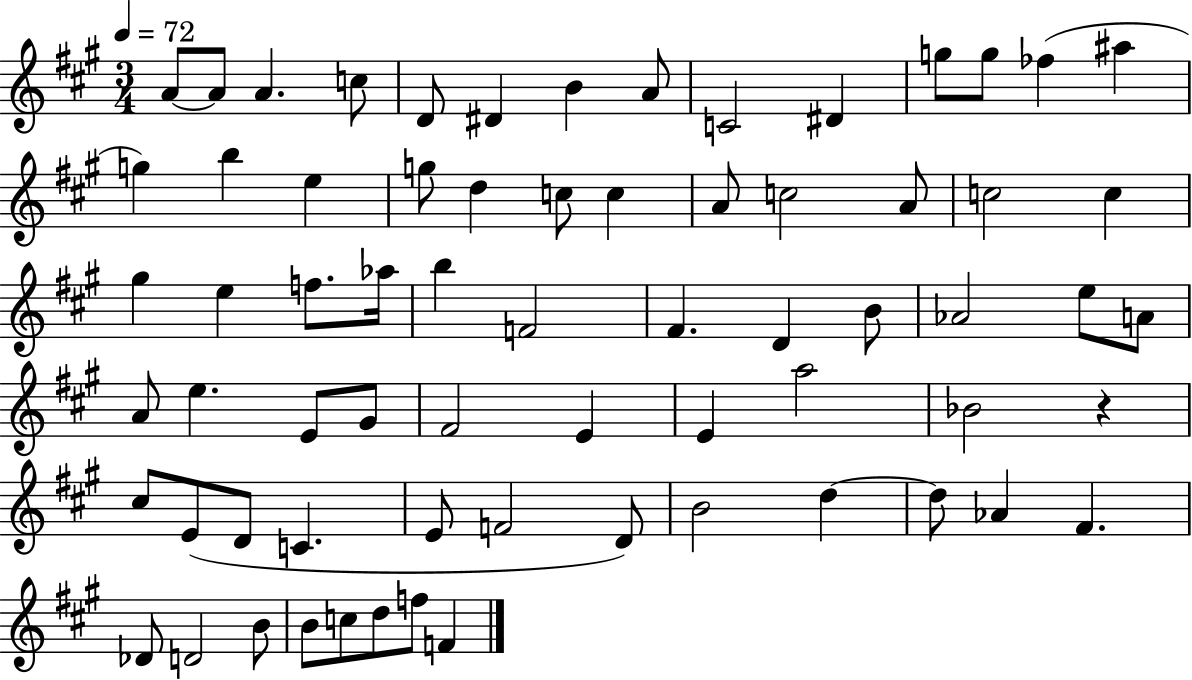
X:1
T:
M:3/4
L:1/8
Q:1/4=72
K:A
A- A A3 =c | D ^D2 B2 A | =C4 ^D2 | =g =g (_f2 ^a2 |
=g2) b2 e2 | =g d2 =c =c2 | A =c4 A | =c4 =c2 |
g2 e2 =f3/2 _a/2 | b2 =F4 | F3 D2 B | _A4 e =A |
A e3 E G | F4 E2 | E2 a4 | _B4 z2 |
c (E D =C3 | E =F4 D) | B4 d2- | d _A2 F3 |
_D =D4 B | B =c d =f =F2 |]